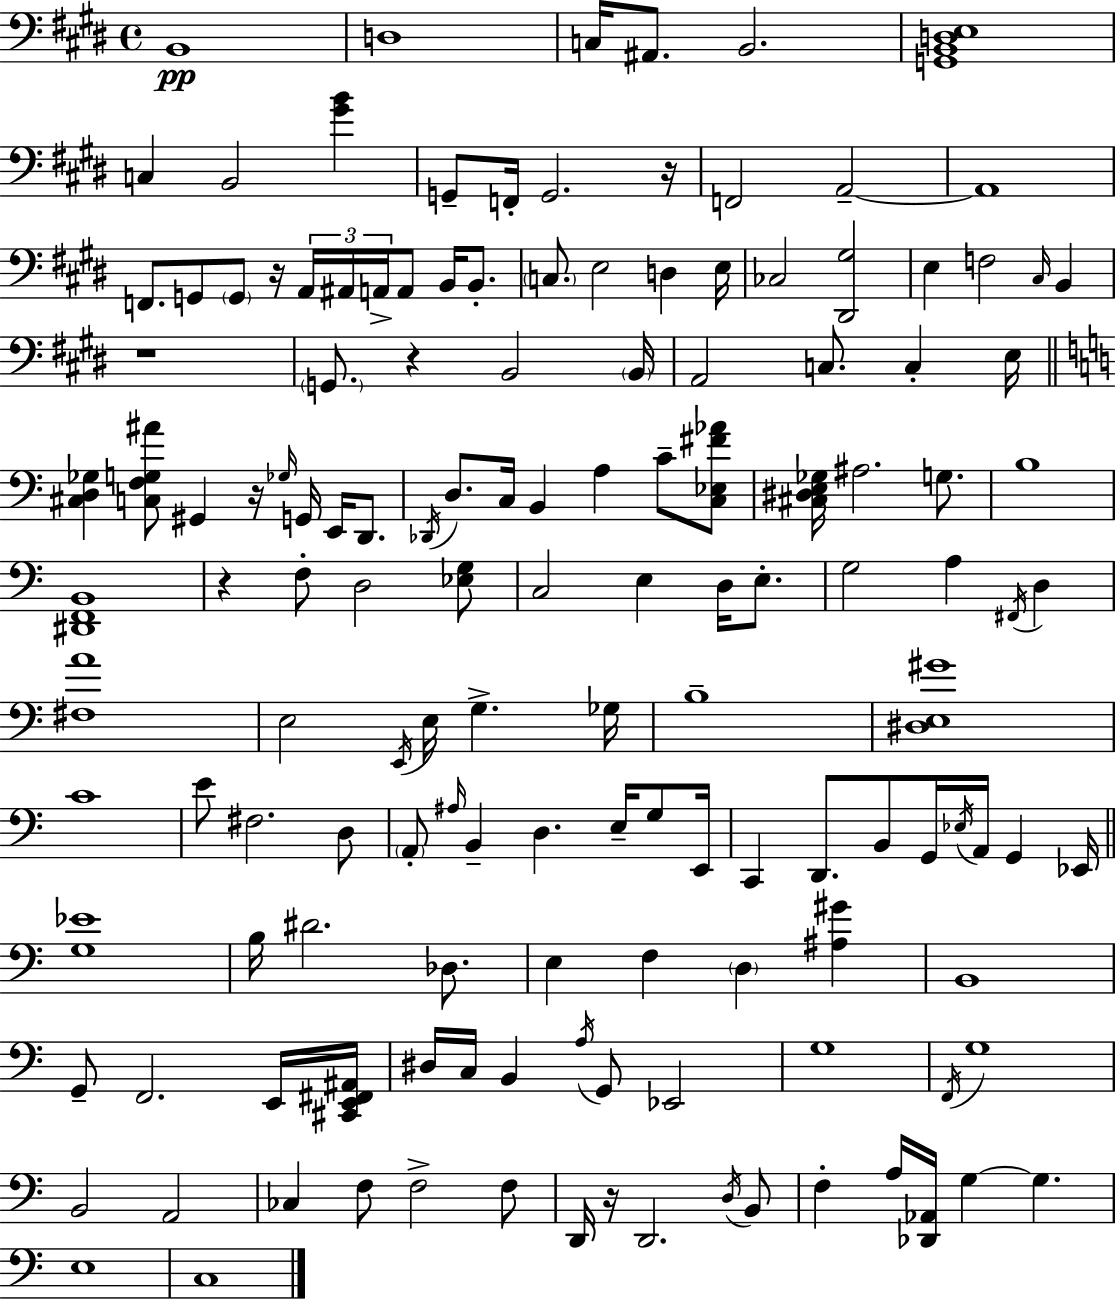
B2/w D3/w C3/s A#2/e. B2/h. [G2,B2,D3,E3]/w C3/q B2/h [G#4,B4]/q G2/e F2/s G2/h. R/s F2/h A2/h A2/w F2/e. G2/e G2/e R/s 3(A2/s A#2/s A2/s) A2/e B2/s B2/e. C3/e. E3/h D3/q E3/s Cb3/h [D#2,G#3]/h E3/q F3/h {C#3/s} B2/q R/w G2/e. R/q B2/h B2/s A2/h C3/e. C3/q E3/s [C#3,D3,Gb3]/q [C3,F3,G3,A#4]/e G#2/q R/s {Gb3/s} G2/s E2/s D2/e. {Db2/s} D3/e. C3/s B2/q A3/q C4/e [C3,Eb3,F#4,Ab4]/e [C#3,D#3,E3,Gb3]/s A#3/h. G3/e. B3/w [D#2,F2,B2]/w R/q F3/e D3/h [Eb3,G3]/e C3/h E3/q D3/s E3/e. G3/h A3/q {F#2/s} D3/q [F#3,A4]/w E3/h {E2/s} E3/s G3/q. Gb3/s B3/w [D#3,E3,G#4]/w C4/w E4/e F#3/h. D3/e A2/e {A#3/s} B2/q D3/q. E3/s G3/e E2/s C2/q D2/e. B2/e G2/s {Eb3/s} A2/s G2/q Eb2/s [G3,Eb4]/w B3/s D#4/h. Db3/e. E3/q F3/q D3/q [A#3,G#4]/q B2/w G2/e F2/h. E2/s [C#2,E2,F#2,A#2]/s D#3/s C3/s B2/q {A3/s} G2/e Eb2/h G3/w {F2/s} G3/w B2/h A2/h Cb3/q F3/e F3/h F3/e D2/s R/s D2/h. {D3/s} B2/e F3/q A3/s [Db2,Ab2]/s G3/q G3/q. E3/w C3/w